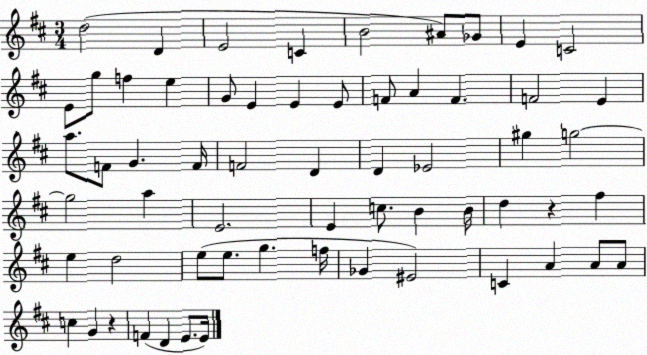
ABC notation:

X:1
T:
M:3/4
L:1/8
K:D
(d4 D2 | E4 =C2 | B4 ^A) _G | E2 =C4 |
E g =f2 e2 | G E2 E2 E | =F A2 =F3 | =F4 E2 |
a3/2 =F G3 =F/2 | =F4 D2 | D2 _E4 | ^g2 =g4- |
g4 a2 | E6 | E2 =c3/2 B2 B/2 | d2 z2 f2 |
e2 d4 | (e e3/2 g3 =f/2 | _G2 ^E4) | =C2 A2 A A |
=c2 G2 z2 | (=F2 D2 E3/2 E/2) |]